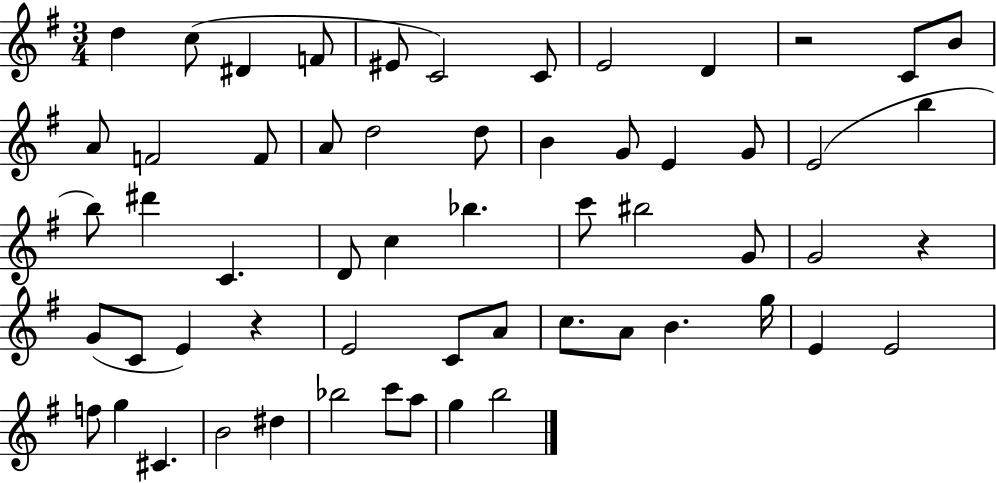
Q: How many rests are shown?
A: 3